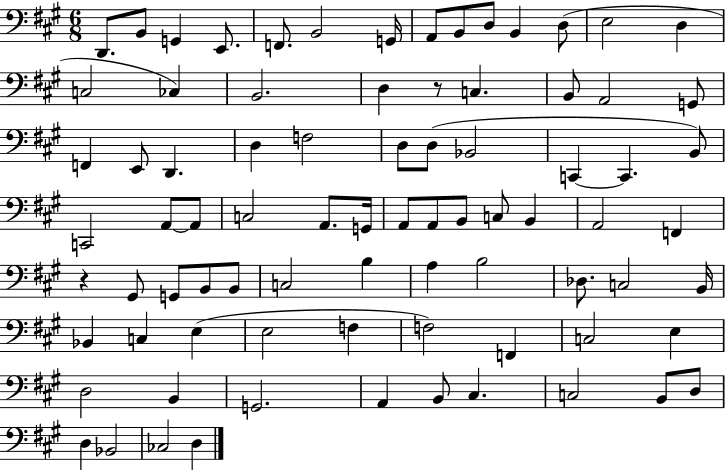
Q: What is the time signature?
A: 6/8